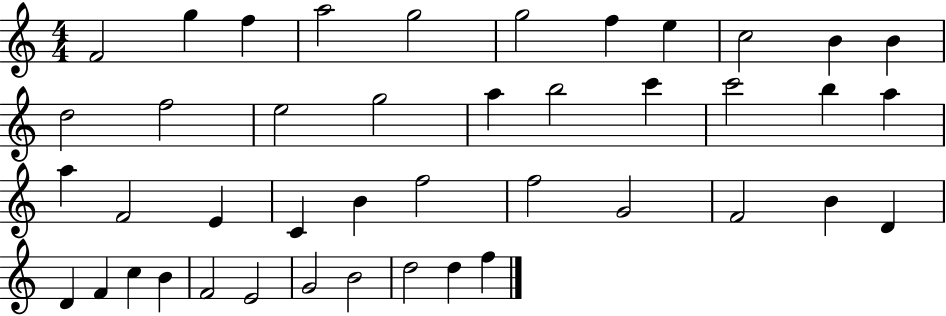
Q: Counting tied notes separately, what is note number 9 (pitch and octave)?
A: C5